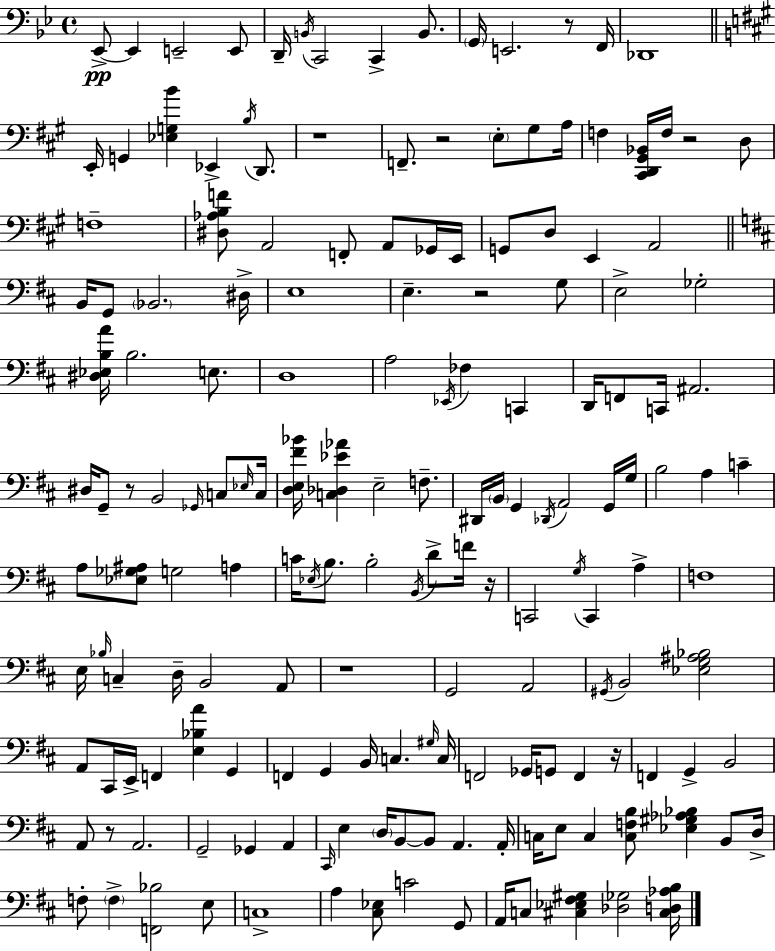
Eb2/e Eb2/q E2/h E2/e D2/s {B2/s} C2/h C2/q B2/e. G2/s E2/h. R/e F2/s Db2/w E2/s G2/q [Eb3,G3,B4]/q Eb2/q {B3/s} D2/e. R/w F2/e. R/h E3/e G#3/e A3/s F3/q [C#2,D2,G#2,Bb2]/s F3/s R/h D3/e F3/w [D#3,Ab3,B3,F4]/e A2/h F2/e A2/e Gb2/s E2/s G2/e D3/e E2/q A2/h B2/s G2/e Bb2/h. D#3/s E3/w E3/q. R/h G3/e E3/h Gb3/h [D#3,Eb3,B3,A4]/s B3/h. E3/e. D3/w A3/h {Eb2/s} Fb3/q C2/q D2/s F2/e C2/s A#2/h. D#3/s G2/e R/e B2/h {Gb2/s} C3/e {Eb3/s} C3/s [D3,E3,F#4,Bb4]/s [C3,Db3,Eb4,Ab4]/q E3/h F3/e. D#2/s B2/s G2/q {Db2/s} A2/h G2/s G3/s B3/h A3/q C4/q A3/e [Eb3,Gb3,A#3]/e G3/h A3/q C4/s {Eb3/s} B3/e. B3/h {B2/s} D4/e F4/s R/s C2/h {G3/s} C2/q A3/q F3/w E3/s {Bb3/s} C3/q D3/s B2/h A2/e R/w G2/h A2/h {G#2/s} B2/h [Eb3,G3,A#3,Bb3]/h A2/e C#2/s E2/s F2/q [E3,Bb3,A4]/q G2/q F2/q G2/q B2/s C3/q. {G#3/s} C3/s F2/h Gb2/s G2/e F2/q R/s F2/q G2/q B2/h A2/e R/e A2/h. G2/h Gb2/q A2/q {C#2/s} E3/q D3/s B2/e B2/e A2/q. A2/s C3/s E3/e C3/q [C3,F3,B3]/e [Eb3,G#3,Ab3,Bb3]/q B2/e D3/s F3/e F3/q [F2,Bb3]/h E3/e C3/w A3/q [C#3,Eb3]/e C4/h G2/e A2/s C3/e [C#3,Eb3,F#3,G#3]/q [Db3,Gb3]/h [C#3,D3,Ab3,B3]/s